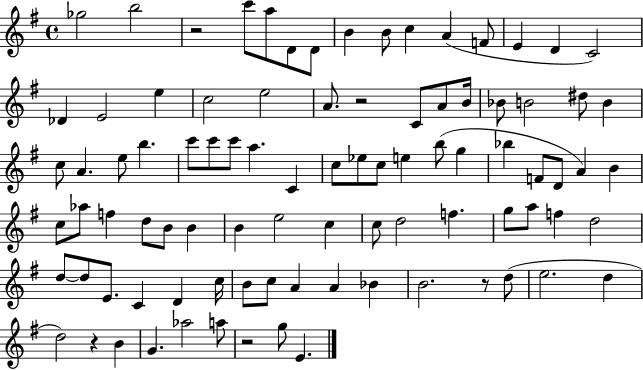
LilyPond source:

{
  \clef treble
  \time 4/4
  \defaultTimeSignature
  \key g \major
  ges''2 b''2 | r2 c'''8 a''8 d'8 d'8 | b'4 b'8 c''4 a'4( f'8 | e'4 d'4 c'2) | \break des'4 e'2 e''4 | c''2 e''2 | a'8. r2 c'8 a'8 b'16 | bes'8 b'2 dis''8 b'4 | \break c''8 a'4. e''8 b''4. | c'''8 c'''8 c'''8 a''4. c'4 | c''8 ees''8 c''8 e''4 b''8( g''4 | bes''4 f'8 d'8 a'4) b'4 | \break c''8 aes''8 f''4 d''8 b'8 b'4 | b'4 e''2 c''4 | c''8 d''2 f''4. | g''8 a''8 f''4 d''2 | \break d''8~ d''8 e'8. c'4 d'4 c''16 | b'8 c''8 a'4 a'4 bes'4 | b'2. r8 d''8( | e''2. d''4 | \break d''2) r4 b'4 | g'4. aes''2 a''8 | r2 g''8 e'4. | \bar "|."
}